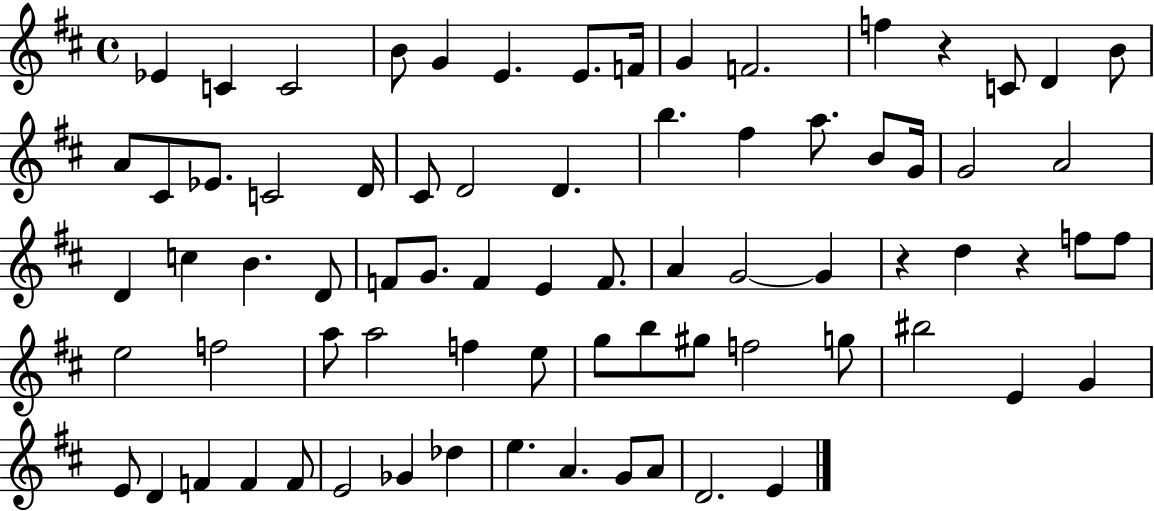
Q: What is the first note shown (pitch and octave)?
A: Eb4